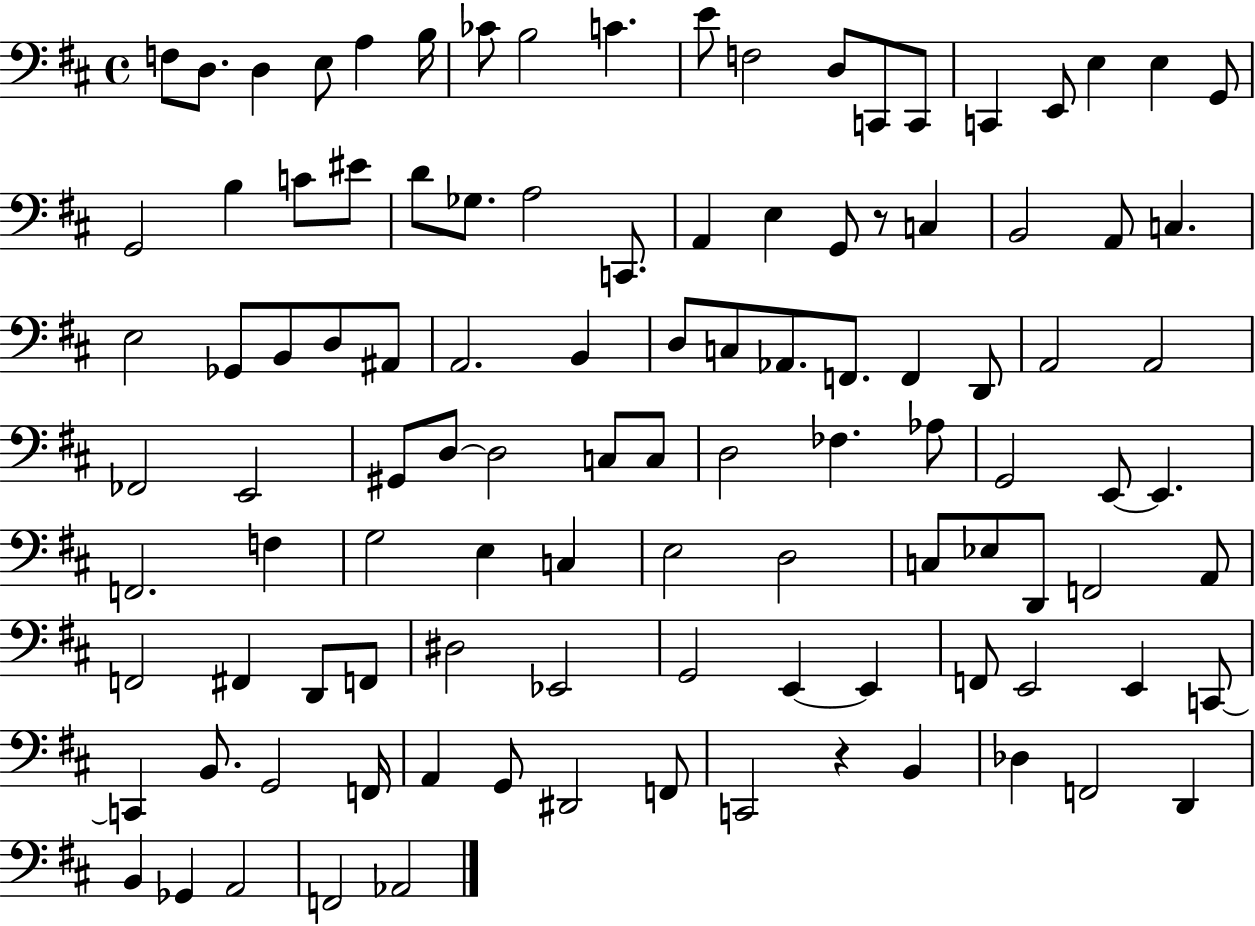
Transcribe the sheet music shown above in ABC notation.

X:1
T:
M:C
L:1/8
K:D clef=bass
=F, D,3/2 D,2 E, A,2 B,/2 | _C B,4 =C3 | E =F,4 D, =C,, =C,, | =C,,2 E,, E,2 E,2 G,, |
G,,4 B,2 =C ^E | D _G,3/2 A,4 =C,,3/2 | A,,2 E,2 G,, z =C,2 | B,,4 A,, =C,3 |
E,4 _G,, B,, D, ^A,, | A,,6 B,,2 | D, =C, _A,,3/2 =F,,3/2 =F,,2 D,, | A,,4 A,,4 |
_F,,4 E,,4 | ^G,, D,- D,4 =C, =C, | D,4 _F,3 _A, | G,,4 E,,- E,,3 |
=F,,6 =F,2 | G,4 E,2 =C,2 | E,4 D,4 | =C, _E, D,, =F,,4 A,, |
=F,,4 ^F,,2 D,, =F,, | ^D,4 _E,,4 | G,,4 E,,2- E,,2 | =F,, E,,4 E,,2 =C,,- |
=C,,2 B,,3/2 G,,4 =F,,/2 | A,,2 G,, ^D,,4 =F,, | =C,,4 z2 B,,2 | _D,2 =F,,4 =D,,2 |
B,,2 _G,,2 A,,4 | =F,,4 _A,,4 |]